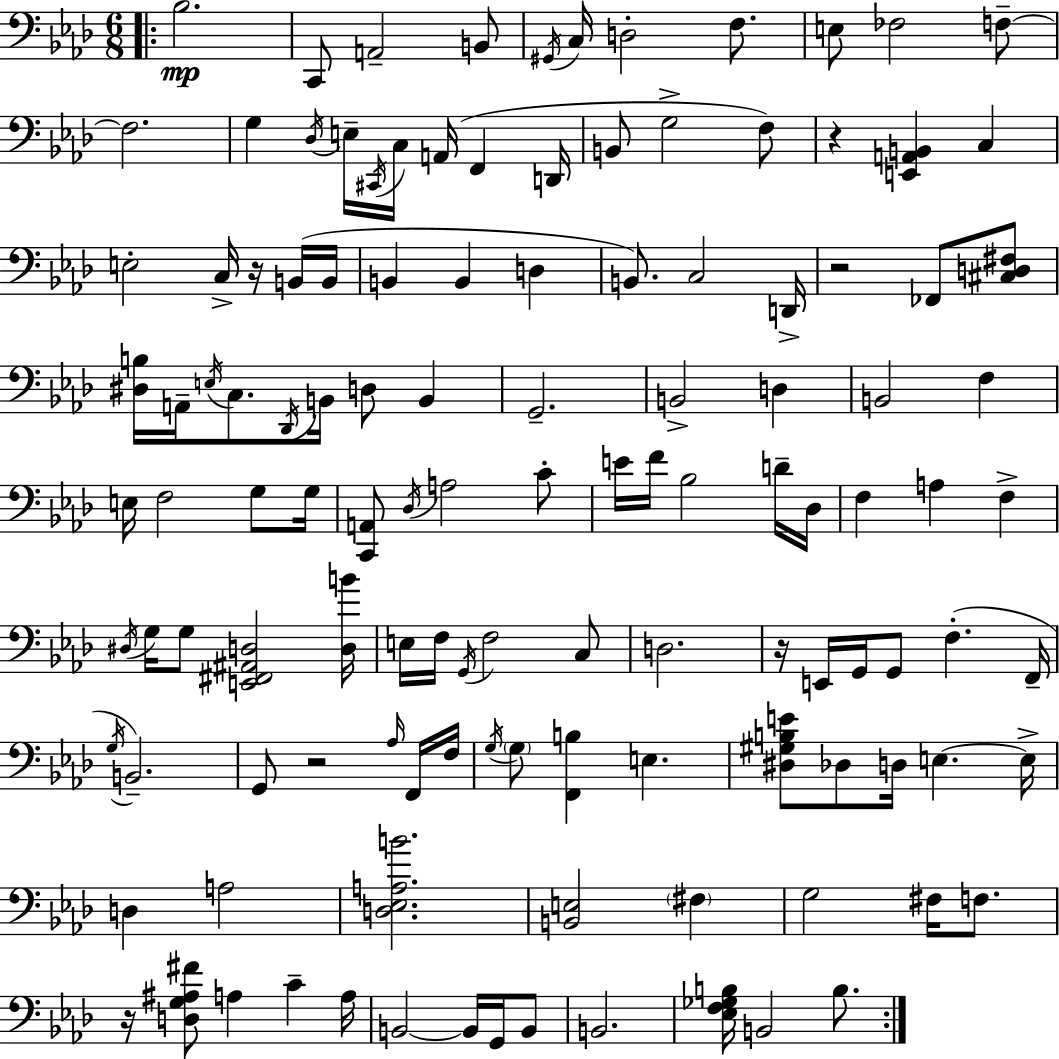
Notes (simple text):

Bb3/h. C2/e A2/h B2/e {G#2/s} C3/s D3/h F3/e. E3/e Fb3/h F3/e F3/h. G3/q {Db3/s} E3/s {C#2/s} C3/s A2/s F2/q D2/s B2/e G3/h F3/e R/q [E2,A2,B2]/q C3/q E3/h C3/s R/s B2/s B2/s B2/q B2/q D3/q B2/e. C3/h D2/s R/h Fb2/e [C#3,D3,F#3]/e [D#3,B3]/s A2/s {E3/s} C3/e. {Db2/s} B2/s D3/e B2/q G2/h. B2/h D3/q B2/h F3/q E3/s F3/h G3/e G3/s [C2,A2]/e {Db3/s} A3/h C4/e E4/s F4/s Bb3/h D4/s Db3/s F3/q A3/q F3/q {D#3/s} G3/s G3/e [E2,F#2,A#2,D3]/h [D3,B4]/s E3/s F3/s {G2/s} F3/h C3/e D3/h. R/s E2/s G2/s G2/e F3/q. F2/s {G3/s} B2/h. G2/e R/h {Ab3/s} F2/s F3/s {G3/s} G3/e [F2,B3]/q E3/q. [D#3,G#3,B3,E4]/e Db3/e D3/s E3/q. E3/s D3/q A3/h [D3,Eb3,A3,B4]/h. [B2,E3]/h F#3/q G3/h F#3/s F3/e. R/s [D3,G3,A#3,F#4]/e A3/q C4/q A3/s B2/h B2/s G2/s B2/e B2/h. [Eb3,F3,Gb3,B3]/s B2/h B3/e.